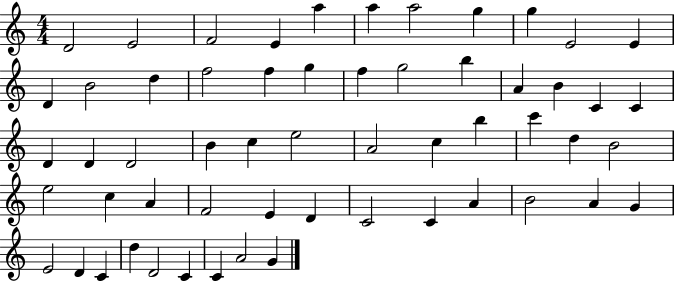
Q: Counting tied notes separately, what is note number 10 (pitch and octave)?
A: E4